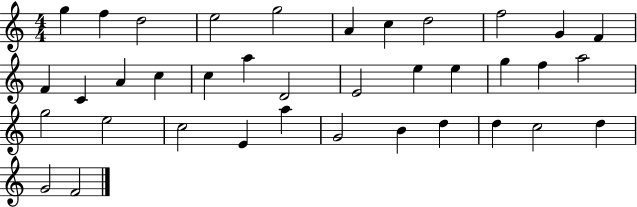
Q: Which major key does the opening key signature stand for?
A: C major